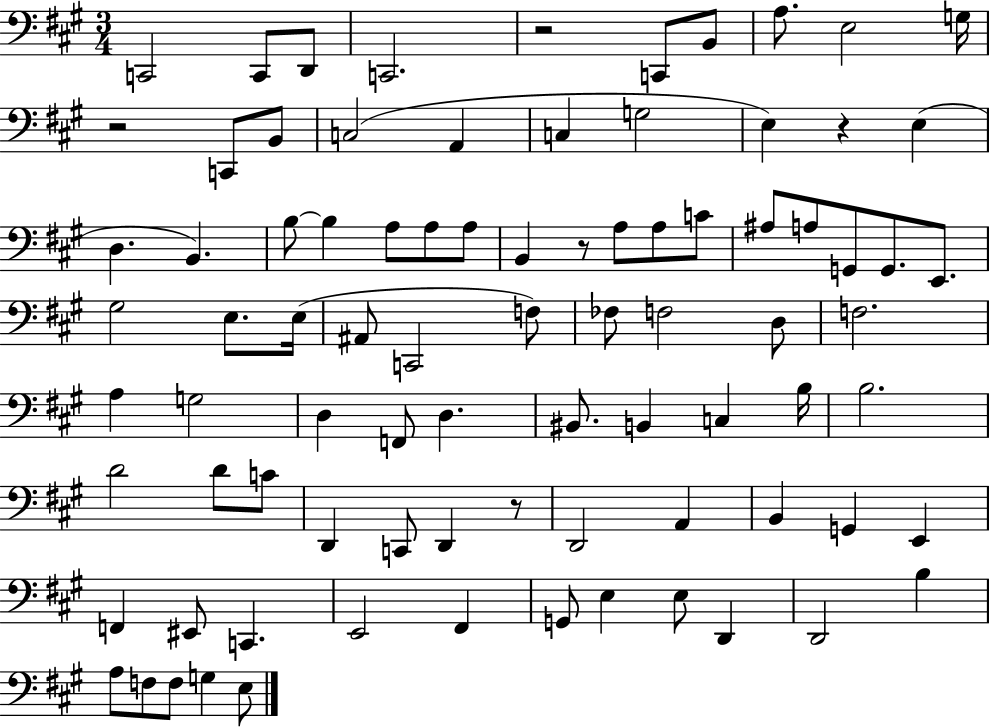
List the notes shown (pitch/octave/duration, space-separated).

C2/h C2/e D2/e C2/h. R/h C2/e B2/e A3/e. E3/h G3/s R/h C2/e B2/e C3/h A2/q C3/q G3/h E3/q R/q E3/q D3/q. B2/q. B3/e B3/q A3/e A3/e A3/e B2/q R/e A3/e A3/e C4/e A#3/e A3/e G2/e G2/e. E2/e. G#3/h E3/e. E3/s A#2/e C2/h F3/e Fb3/e F3/h D3/e F3/h. A3/q G3/h D3/q F2/e D3/q. B#2/e. B2/q C3/q B3/s B3/h. D4/h D4/e C4/e D2/q C2/e D2/q R/e D2/h A2/q B2/q G2/q E2/q F2/q E#2/e C2/q. E2/h F#2/q G2/e E3/q E3/e D2/q D2/h B3/q A3/e F3/e F3/e G3/q E3/e